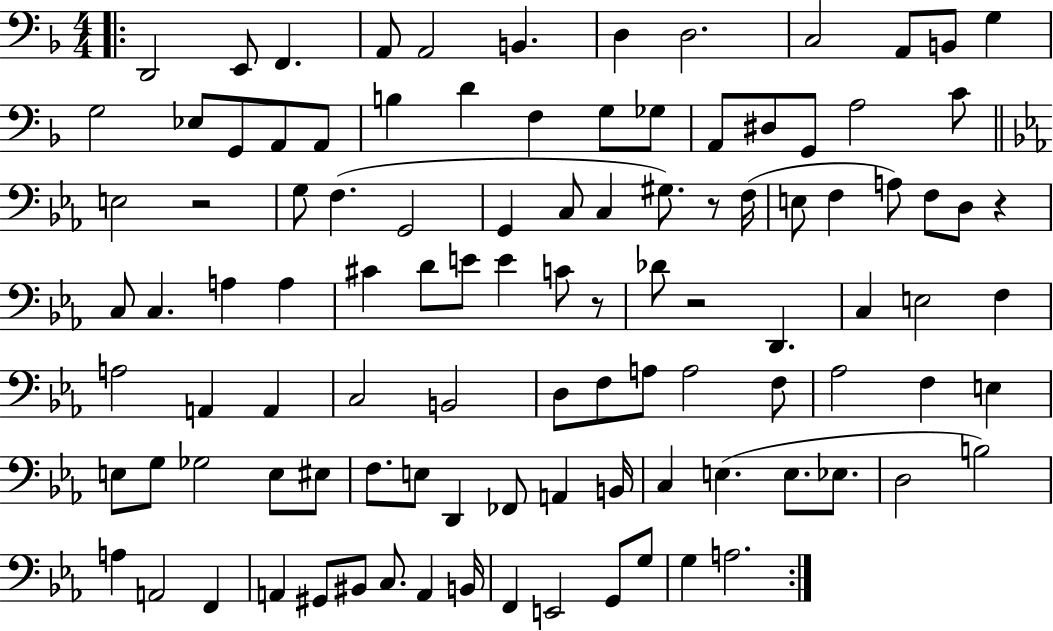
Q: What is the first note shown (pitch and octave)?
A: D2